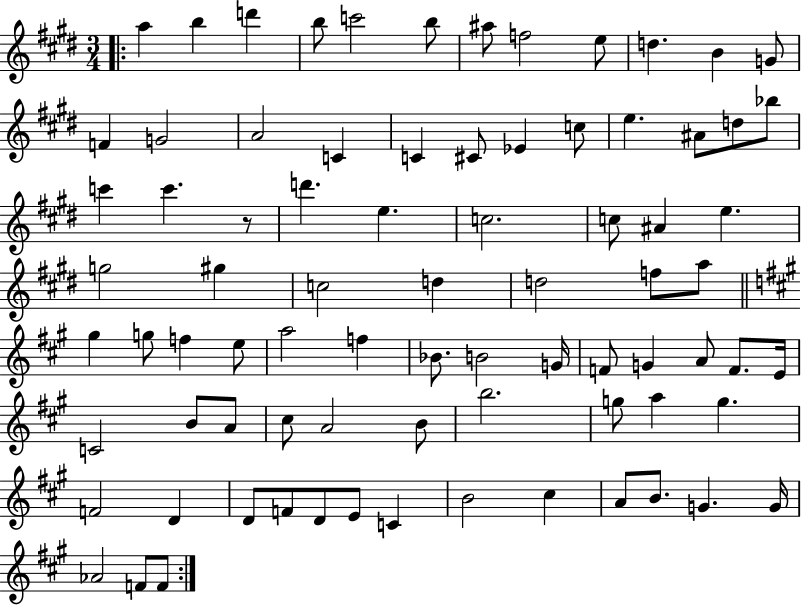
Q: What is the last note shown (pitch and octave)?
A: F4